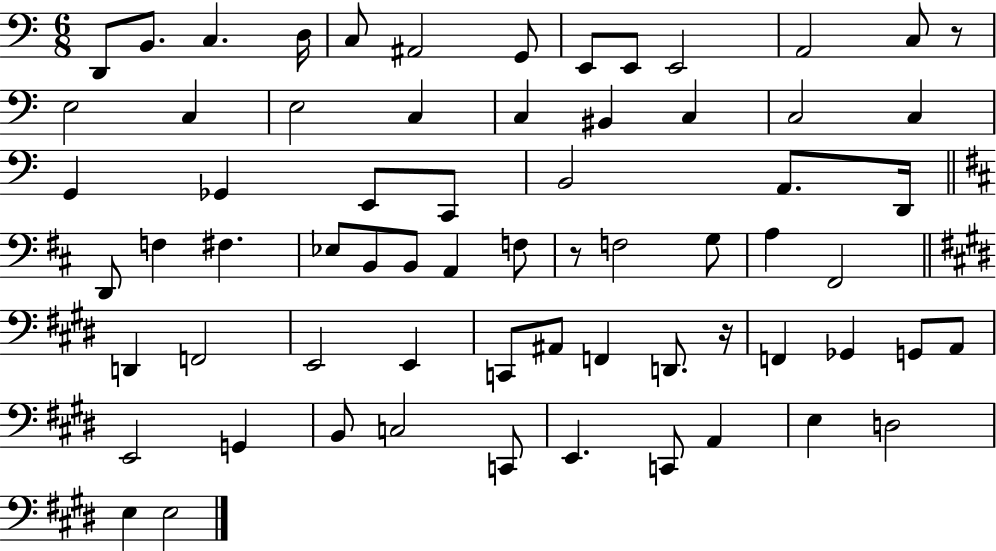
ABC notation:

X:1
T:
M:6/8
L:1/8
K:C clef=bass
D,, B,,3/2 C,3 D,/2 | C, ^A,,4 G,, | E,, E,, E,,4 | A,,4 C, z |
E,4 C,2 | E,4 C,2 | C,2 ^B,,2 C,2 | C,4 C,2 |
G,,2 _G,,2 E,, C,, | B,,4 A,,3/2 D,,/2 ||
K:D clef=bass
D,, =F,2 ^F,3 | _E, B,, B,, A,,2 =F, | z =F,4 G, | A,2 F,,4 ||
K:E clef=bass
=D,,2 =F,,4 | E,,4 E,,2 | =C,, ^A,, =F,,2 =D,,3/2 z/2 | =F,,2 _G,,2 =G,, A,, |
E,,4 =G,,2 | B,, =C,4 =C,, | E,,3 =C,, A,,2 | E,2 =D,4 |
E,2 E,4 |]